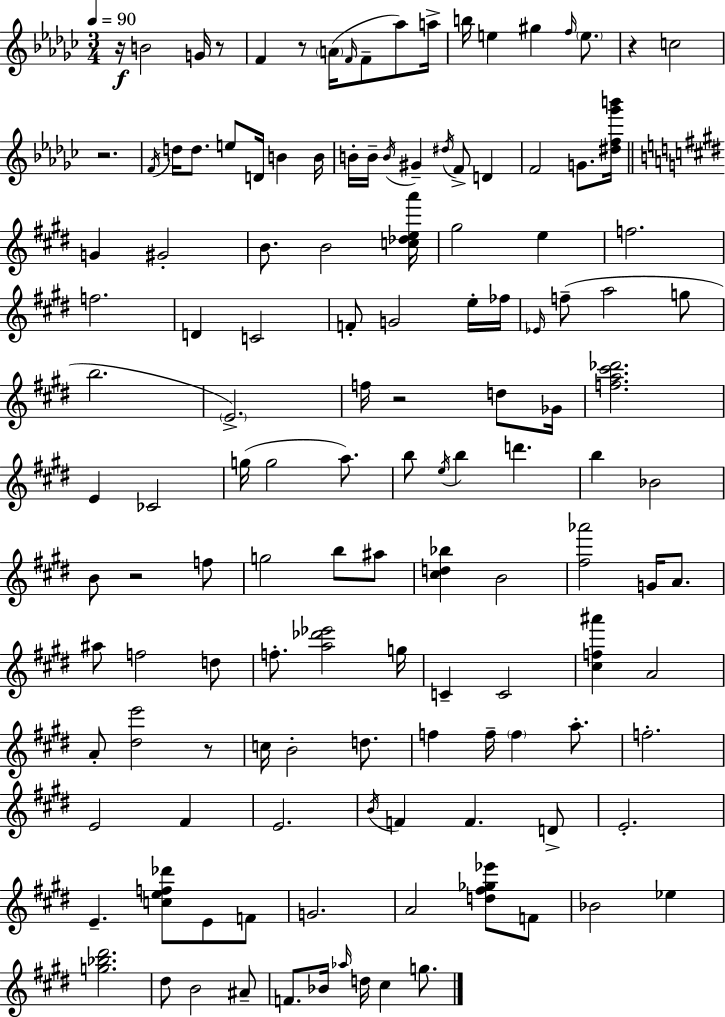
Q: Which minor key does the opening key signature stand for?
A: Eb minor